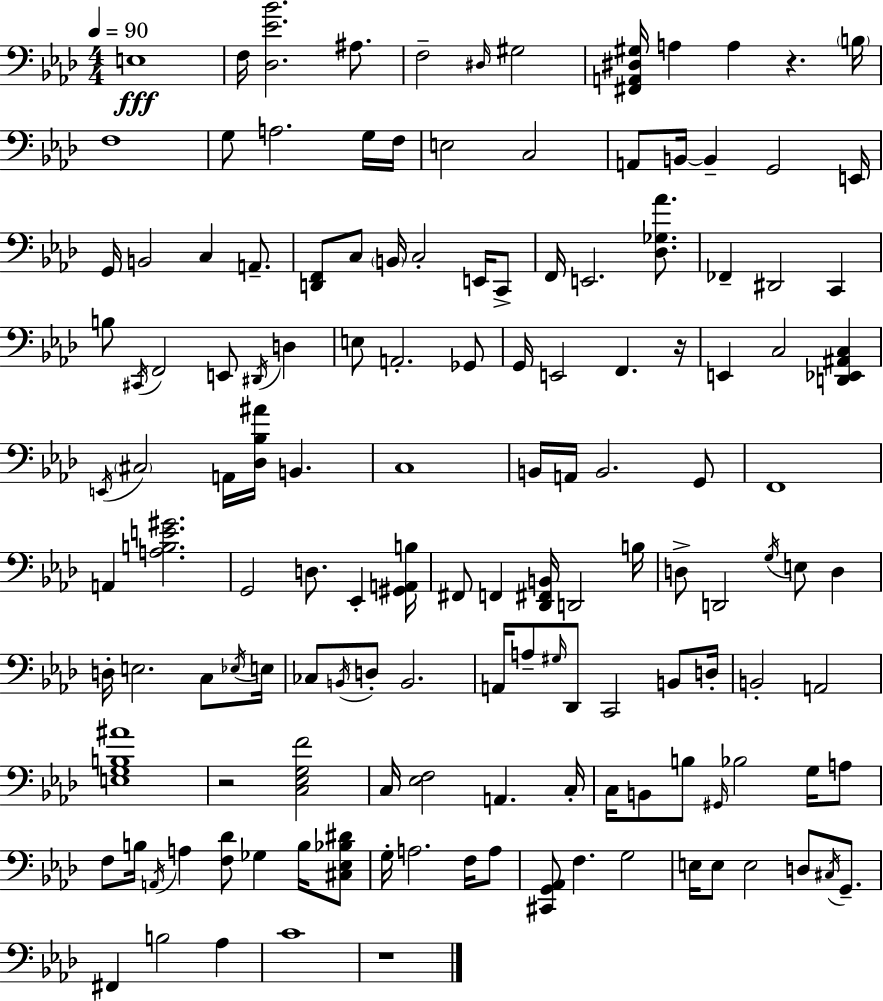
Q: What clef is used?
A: bass